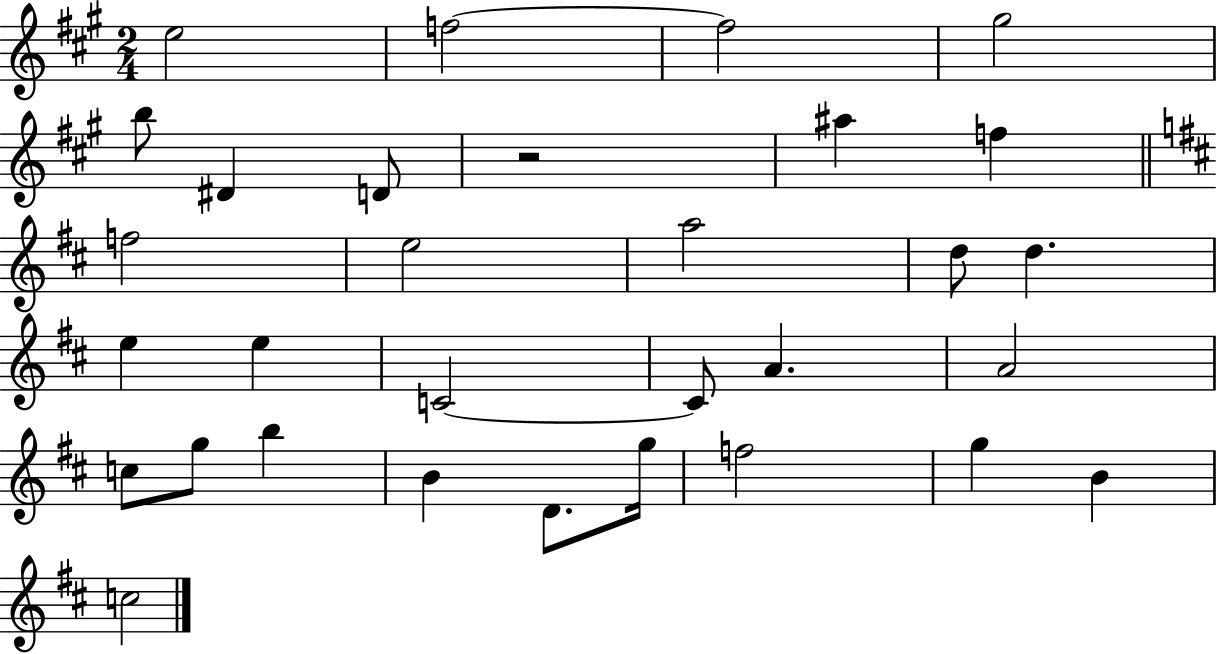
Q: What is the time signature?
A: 2/4